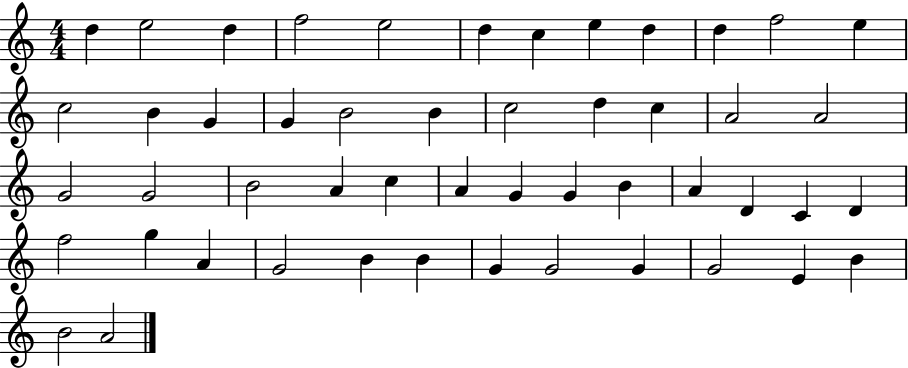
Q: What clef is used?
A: treble